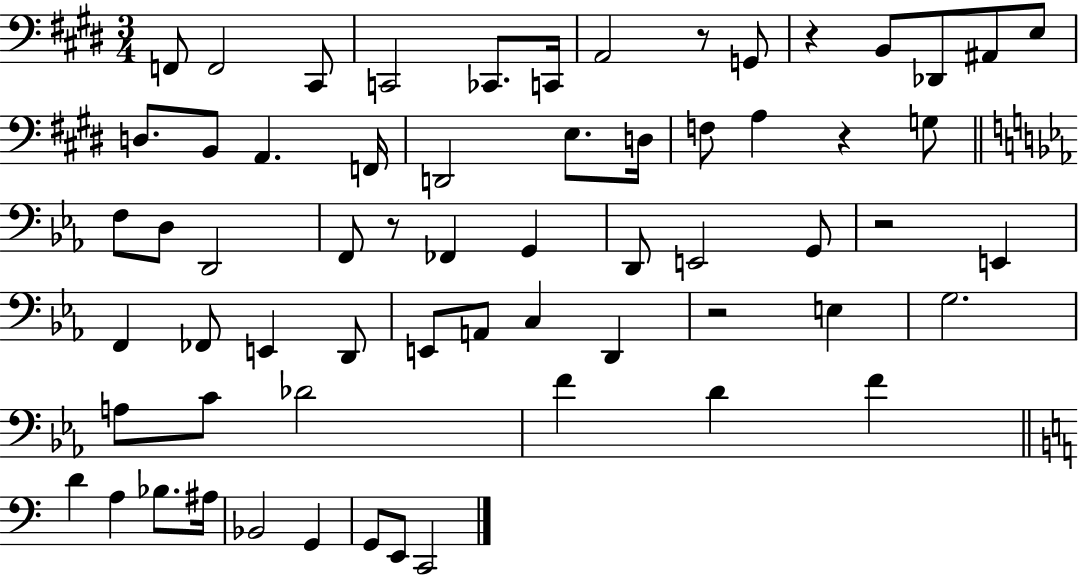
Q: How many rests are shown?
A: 6